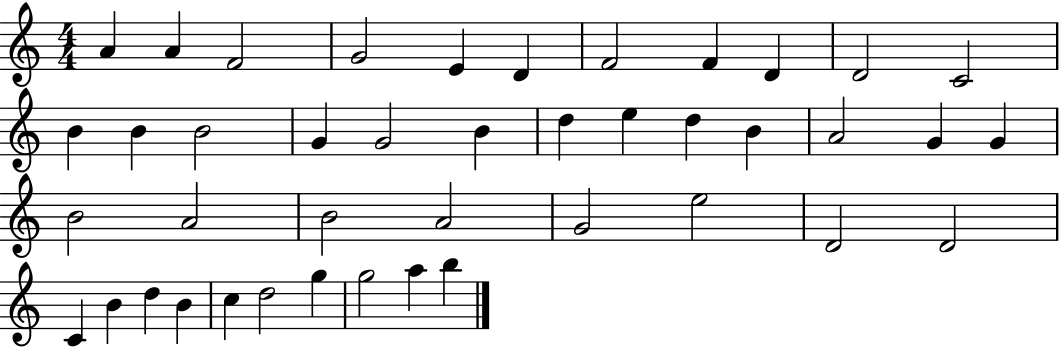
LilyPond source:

{
  \clef treble
  \numericTimeSignature
  \time 4/4
  \key c \major
  a'4 a'4 f'2 | g'2 e'4 d'4 | f'2 f'4 d'4 | d'2 c'2 | \break b'4 b'4 b'2 | g'4 g'2 b'4 | d''4 e''4 d''4 b'4 | a'2 g'4 g'4 | \break b'2 a'2 | b'2 a'2 | g'2 e''2 | d'2 d'2 | \break c'4 b'4 d''4 b'4 | c''4 d''2 g''4 | g''2 a''4 b''4 | \bar "|."
}